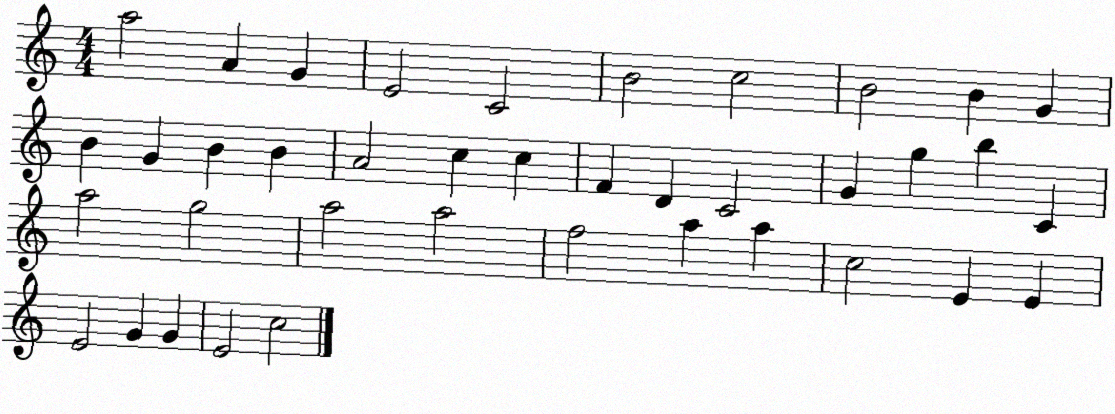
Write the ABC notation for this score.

X:1
T:
M:4/4
L:1/8
K:C
a4 A2 G2 | E4 C4 | B4 c4 | B4 B2 G2 |
B2 G2 B2 B2 | A4 c2 c2 | F2 D2 C4 | G2 g2 b2 C2 |
a4 g4 | a4 a4 | f4 a2 a2 | c4 E2 E2 |
E4 G2 G2 | E4 c4 |]